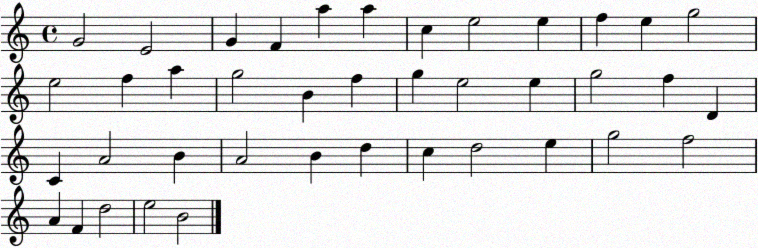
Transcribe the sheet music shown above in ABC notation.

X:1
T:
M:C
L:1/8
K:C
G4 E4 | G2 F2 a2 a2 | c2 e4 e2 | f2 e2 g4 |
e4 f2 a2 | g4 B2 f2 | g2 e4 e2 | g4 f2 D2 |
C2 A4 B2 | A4 B2 d2 | c2 d4 e2 | g4 f4 |
A2 F2 d4 | e4 B4 |]